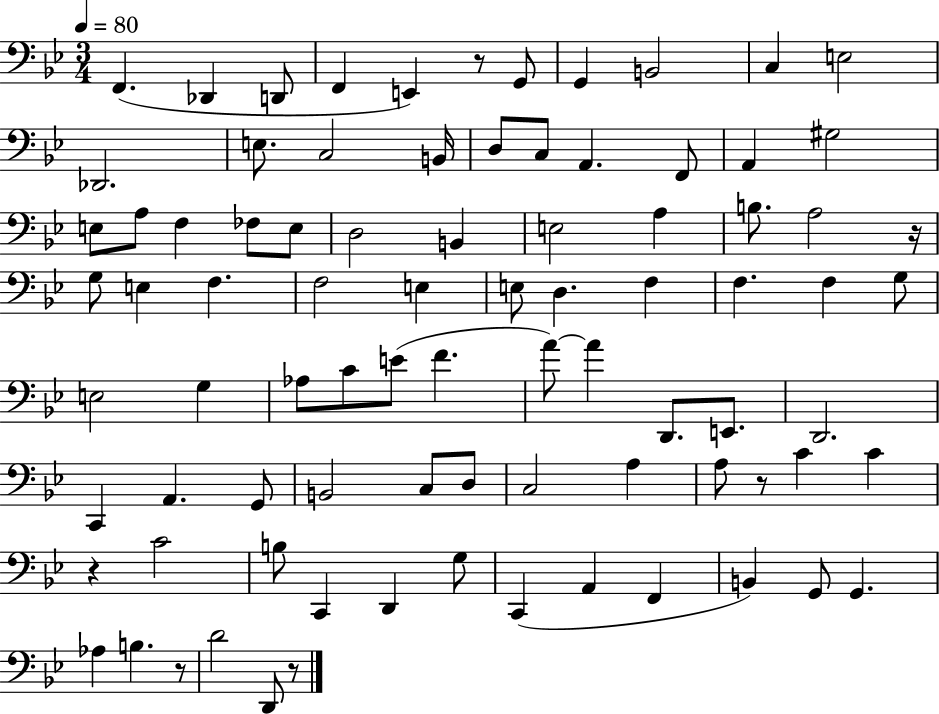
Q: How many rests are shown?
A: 6